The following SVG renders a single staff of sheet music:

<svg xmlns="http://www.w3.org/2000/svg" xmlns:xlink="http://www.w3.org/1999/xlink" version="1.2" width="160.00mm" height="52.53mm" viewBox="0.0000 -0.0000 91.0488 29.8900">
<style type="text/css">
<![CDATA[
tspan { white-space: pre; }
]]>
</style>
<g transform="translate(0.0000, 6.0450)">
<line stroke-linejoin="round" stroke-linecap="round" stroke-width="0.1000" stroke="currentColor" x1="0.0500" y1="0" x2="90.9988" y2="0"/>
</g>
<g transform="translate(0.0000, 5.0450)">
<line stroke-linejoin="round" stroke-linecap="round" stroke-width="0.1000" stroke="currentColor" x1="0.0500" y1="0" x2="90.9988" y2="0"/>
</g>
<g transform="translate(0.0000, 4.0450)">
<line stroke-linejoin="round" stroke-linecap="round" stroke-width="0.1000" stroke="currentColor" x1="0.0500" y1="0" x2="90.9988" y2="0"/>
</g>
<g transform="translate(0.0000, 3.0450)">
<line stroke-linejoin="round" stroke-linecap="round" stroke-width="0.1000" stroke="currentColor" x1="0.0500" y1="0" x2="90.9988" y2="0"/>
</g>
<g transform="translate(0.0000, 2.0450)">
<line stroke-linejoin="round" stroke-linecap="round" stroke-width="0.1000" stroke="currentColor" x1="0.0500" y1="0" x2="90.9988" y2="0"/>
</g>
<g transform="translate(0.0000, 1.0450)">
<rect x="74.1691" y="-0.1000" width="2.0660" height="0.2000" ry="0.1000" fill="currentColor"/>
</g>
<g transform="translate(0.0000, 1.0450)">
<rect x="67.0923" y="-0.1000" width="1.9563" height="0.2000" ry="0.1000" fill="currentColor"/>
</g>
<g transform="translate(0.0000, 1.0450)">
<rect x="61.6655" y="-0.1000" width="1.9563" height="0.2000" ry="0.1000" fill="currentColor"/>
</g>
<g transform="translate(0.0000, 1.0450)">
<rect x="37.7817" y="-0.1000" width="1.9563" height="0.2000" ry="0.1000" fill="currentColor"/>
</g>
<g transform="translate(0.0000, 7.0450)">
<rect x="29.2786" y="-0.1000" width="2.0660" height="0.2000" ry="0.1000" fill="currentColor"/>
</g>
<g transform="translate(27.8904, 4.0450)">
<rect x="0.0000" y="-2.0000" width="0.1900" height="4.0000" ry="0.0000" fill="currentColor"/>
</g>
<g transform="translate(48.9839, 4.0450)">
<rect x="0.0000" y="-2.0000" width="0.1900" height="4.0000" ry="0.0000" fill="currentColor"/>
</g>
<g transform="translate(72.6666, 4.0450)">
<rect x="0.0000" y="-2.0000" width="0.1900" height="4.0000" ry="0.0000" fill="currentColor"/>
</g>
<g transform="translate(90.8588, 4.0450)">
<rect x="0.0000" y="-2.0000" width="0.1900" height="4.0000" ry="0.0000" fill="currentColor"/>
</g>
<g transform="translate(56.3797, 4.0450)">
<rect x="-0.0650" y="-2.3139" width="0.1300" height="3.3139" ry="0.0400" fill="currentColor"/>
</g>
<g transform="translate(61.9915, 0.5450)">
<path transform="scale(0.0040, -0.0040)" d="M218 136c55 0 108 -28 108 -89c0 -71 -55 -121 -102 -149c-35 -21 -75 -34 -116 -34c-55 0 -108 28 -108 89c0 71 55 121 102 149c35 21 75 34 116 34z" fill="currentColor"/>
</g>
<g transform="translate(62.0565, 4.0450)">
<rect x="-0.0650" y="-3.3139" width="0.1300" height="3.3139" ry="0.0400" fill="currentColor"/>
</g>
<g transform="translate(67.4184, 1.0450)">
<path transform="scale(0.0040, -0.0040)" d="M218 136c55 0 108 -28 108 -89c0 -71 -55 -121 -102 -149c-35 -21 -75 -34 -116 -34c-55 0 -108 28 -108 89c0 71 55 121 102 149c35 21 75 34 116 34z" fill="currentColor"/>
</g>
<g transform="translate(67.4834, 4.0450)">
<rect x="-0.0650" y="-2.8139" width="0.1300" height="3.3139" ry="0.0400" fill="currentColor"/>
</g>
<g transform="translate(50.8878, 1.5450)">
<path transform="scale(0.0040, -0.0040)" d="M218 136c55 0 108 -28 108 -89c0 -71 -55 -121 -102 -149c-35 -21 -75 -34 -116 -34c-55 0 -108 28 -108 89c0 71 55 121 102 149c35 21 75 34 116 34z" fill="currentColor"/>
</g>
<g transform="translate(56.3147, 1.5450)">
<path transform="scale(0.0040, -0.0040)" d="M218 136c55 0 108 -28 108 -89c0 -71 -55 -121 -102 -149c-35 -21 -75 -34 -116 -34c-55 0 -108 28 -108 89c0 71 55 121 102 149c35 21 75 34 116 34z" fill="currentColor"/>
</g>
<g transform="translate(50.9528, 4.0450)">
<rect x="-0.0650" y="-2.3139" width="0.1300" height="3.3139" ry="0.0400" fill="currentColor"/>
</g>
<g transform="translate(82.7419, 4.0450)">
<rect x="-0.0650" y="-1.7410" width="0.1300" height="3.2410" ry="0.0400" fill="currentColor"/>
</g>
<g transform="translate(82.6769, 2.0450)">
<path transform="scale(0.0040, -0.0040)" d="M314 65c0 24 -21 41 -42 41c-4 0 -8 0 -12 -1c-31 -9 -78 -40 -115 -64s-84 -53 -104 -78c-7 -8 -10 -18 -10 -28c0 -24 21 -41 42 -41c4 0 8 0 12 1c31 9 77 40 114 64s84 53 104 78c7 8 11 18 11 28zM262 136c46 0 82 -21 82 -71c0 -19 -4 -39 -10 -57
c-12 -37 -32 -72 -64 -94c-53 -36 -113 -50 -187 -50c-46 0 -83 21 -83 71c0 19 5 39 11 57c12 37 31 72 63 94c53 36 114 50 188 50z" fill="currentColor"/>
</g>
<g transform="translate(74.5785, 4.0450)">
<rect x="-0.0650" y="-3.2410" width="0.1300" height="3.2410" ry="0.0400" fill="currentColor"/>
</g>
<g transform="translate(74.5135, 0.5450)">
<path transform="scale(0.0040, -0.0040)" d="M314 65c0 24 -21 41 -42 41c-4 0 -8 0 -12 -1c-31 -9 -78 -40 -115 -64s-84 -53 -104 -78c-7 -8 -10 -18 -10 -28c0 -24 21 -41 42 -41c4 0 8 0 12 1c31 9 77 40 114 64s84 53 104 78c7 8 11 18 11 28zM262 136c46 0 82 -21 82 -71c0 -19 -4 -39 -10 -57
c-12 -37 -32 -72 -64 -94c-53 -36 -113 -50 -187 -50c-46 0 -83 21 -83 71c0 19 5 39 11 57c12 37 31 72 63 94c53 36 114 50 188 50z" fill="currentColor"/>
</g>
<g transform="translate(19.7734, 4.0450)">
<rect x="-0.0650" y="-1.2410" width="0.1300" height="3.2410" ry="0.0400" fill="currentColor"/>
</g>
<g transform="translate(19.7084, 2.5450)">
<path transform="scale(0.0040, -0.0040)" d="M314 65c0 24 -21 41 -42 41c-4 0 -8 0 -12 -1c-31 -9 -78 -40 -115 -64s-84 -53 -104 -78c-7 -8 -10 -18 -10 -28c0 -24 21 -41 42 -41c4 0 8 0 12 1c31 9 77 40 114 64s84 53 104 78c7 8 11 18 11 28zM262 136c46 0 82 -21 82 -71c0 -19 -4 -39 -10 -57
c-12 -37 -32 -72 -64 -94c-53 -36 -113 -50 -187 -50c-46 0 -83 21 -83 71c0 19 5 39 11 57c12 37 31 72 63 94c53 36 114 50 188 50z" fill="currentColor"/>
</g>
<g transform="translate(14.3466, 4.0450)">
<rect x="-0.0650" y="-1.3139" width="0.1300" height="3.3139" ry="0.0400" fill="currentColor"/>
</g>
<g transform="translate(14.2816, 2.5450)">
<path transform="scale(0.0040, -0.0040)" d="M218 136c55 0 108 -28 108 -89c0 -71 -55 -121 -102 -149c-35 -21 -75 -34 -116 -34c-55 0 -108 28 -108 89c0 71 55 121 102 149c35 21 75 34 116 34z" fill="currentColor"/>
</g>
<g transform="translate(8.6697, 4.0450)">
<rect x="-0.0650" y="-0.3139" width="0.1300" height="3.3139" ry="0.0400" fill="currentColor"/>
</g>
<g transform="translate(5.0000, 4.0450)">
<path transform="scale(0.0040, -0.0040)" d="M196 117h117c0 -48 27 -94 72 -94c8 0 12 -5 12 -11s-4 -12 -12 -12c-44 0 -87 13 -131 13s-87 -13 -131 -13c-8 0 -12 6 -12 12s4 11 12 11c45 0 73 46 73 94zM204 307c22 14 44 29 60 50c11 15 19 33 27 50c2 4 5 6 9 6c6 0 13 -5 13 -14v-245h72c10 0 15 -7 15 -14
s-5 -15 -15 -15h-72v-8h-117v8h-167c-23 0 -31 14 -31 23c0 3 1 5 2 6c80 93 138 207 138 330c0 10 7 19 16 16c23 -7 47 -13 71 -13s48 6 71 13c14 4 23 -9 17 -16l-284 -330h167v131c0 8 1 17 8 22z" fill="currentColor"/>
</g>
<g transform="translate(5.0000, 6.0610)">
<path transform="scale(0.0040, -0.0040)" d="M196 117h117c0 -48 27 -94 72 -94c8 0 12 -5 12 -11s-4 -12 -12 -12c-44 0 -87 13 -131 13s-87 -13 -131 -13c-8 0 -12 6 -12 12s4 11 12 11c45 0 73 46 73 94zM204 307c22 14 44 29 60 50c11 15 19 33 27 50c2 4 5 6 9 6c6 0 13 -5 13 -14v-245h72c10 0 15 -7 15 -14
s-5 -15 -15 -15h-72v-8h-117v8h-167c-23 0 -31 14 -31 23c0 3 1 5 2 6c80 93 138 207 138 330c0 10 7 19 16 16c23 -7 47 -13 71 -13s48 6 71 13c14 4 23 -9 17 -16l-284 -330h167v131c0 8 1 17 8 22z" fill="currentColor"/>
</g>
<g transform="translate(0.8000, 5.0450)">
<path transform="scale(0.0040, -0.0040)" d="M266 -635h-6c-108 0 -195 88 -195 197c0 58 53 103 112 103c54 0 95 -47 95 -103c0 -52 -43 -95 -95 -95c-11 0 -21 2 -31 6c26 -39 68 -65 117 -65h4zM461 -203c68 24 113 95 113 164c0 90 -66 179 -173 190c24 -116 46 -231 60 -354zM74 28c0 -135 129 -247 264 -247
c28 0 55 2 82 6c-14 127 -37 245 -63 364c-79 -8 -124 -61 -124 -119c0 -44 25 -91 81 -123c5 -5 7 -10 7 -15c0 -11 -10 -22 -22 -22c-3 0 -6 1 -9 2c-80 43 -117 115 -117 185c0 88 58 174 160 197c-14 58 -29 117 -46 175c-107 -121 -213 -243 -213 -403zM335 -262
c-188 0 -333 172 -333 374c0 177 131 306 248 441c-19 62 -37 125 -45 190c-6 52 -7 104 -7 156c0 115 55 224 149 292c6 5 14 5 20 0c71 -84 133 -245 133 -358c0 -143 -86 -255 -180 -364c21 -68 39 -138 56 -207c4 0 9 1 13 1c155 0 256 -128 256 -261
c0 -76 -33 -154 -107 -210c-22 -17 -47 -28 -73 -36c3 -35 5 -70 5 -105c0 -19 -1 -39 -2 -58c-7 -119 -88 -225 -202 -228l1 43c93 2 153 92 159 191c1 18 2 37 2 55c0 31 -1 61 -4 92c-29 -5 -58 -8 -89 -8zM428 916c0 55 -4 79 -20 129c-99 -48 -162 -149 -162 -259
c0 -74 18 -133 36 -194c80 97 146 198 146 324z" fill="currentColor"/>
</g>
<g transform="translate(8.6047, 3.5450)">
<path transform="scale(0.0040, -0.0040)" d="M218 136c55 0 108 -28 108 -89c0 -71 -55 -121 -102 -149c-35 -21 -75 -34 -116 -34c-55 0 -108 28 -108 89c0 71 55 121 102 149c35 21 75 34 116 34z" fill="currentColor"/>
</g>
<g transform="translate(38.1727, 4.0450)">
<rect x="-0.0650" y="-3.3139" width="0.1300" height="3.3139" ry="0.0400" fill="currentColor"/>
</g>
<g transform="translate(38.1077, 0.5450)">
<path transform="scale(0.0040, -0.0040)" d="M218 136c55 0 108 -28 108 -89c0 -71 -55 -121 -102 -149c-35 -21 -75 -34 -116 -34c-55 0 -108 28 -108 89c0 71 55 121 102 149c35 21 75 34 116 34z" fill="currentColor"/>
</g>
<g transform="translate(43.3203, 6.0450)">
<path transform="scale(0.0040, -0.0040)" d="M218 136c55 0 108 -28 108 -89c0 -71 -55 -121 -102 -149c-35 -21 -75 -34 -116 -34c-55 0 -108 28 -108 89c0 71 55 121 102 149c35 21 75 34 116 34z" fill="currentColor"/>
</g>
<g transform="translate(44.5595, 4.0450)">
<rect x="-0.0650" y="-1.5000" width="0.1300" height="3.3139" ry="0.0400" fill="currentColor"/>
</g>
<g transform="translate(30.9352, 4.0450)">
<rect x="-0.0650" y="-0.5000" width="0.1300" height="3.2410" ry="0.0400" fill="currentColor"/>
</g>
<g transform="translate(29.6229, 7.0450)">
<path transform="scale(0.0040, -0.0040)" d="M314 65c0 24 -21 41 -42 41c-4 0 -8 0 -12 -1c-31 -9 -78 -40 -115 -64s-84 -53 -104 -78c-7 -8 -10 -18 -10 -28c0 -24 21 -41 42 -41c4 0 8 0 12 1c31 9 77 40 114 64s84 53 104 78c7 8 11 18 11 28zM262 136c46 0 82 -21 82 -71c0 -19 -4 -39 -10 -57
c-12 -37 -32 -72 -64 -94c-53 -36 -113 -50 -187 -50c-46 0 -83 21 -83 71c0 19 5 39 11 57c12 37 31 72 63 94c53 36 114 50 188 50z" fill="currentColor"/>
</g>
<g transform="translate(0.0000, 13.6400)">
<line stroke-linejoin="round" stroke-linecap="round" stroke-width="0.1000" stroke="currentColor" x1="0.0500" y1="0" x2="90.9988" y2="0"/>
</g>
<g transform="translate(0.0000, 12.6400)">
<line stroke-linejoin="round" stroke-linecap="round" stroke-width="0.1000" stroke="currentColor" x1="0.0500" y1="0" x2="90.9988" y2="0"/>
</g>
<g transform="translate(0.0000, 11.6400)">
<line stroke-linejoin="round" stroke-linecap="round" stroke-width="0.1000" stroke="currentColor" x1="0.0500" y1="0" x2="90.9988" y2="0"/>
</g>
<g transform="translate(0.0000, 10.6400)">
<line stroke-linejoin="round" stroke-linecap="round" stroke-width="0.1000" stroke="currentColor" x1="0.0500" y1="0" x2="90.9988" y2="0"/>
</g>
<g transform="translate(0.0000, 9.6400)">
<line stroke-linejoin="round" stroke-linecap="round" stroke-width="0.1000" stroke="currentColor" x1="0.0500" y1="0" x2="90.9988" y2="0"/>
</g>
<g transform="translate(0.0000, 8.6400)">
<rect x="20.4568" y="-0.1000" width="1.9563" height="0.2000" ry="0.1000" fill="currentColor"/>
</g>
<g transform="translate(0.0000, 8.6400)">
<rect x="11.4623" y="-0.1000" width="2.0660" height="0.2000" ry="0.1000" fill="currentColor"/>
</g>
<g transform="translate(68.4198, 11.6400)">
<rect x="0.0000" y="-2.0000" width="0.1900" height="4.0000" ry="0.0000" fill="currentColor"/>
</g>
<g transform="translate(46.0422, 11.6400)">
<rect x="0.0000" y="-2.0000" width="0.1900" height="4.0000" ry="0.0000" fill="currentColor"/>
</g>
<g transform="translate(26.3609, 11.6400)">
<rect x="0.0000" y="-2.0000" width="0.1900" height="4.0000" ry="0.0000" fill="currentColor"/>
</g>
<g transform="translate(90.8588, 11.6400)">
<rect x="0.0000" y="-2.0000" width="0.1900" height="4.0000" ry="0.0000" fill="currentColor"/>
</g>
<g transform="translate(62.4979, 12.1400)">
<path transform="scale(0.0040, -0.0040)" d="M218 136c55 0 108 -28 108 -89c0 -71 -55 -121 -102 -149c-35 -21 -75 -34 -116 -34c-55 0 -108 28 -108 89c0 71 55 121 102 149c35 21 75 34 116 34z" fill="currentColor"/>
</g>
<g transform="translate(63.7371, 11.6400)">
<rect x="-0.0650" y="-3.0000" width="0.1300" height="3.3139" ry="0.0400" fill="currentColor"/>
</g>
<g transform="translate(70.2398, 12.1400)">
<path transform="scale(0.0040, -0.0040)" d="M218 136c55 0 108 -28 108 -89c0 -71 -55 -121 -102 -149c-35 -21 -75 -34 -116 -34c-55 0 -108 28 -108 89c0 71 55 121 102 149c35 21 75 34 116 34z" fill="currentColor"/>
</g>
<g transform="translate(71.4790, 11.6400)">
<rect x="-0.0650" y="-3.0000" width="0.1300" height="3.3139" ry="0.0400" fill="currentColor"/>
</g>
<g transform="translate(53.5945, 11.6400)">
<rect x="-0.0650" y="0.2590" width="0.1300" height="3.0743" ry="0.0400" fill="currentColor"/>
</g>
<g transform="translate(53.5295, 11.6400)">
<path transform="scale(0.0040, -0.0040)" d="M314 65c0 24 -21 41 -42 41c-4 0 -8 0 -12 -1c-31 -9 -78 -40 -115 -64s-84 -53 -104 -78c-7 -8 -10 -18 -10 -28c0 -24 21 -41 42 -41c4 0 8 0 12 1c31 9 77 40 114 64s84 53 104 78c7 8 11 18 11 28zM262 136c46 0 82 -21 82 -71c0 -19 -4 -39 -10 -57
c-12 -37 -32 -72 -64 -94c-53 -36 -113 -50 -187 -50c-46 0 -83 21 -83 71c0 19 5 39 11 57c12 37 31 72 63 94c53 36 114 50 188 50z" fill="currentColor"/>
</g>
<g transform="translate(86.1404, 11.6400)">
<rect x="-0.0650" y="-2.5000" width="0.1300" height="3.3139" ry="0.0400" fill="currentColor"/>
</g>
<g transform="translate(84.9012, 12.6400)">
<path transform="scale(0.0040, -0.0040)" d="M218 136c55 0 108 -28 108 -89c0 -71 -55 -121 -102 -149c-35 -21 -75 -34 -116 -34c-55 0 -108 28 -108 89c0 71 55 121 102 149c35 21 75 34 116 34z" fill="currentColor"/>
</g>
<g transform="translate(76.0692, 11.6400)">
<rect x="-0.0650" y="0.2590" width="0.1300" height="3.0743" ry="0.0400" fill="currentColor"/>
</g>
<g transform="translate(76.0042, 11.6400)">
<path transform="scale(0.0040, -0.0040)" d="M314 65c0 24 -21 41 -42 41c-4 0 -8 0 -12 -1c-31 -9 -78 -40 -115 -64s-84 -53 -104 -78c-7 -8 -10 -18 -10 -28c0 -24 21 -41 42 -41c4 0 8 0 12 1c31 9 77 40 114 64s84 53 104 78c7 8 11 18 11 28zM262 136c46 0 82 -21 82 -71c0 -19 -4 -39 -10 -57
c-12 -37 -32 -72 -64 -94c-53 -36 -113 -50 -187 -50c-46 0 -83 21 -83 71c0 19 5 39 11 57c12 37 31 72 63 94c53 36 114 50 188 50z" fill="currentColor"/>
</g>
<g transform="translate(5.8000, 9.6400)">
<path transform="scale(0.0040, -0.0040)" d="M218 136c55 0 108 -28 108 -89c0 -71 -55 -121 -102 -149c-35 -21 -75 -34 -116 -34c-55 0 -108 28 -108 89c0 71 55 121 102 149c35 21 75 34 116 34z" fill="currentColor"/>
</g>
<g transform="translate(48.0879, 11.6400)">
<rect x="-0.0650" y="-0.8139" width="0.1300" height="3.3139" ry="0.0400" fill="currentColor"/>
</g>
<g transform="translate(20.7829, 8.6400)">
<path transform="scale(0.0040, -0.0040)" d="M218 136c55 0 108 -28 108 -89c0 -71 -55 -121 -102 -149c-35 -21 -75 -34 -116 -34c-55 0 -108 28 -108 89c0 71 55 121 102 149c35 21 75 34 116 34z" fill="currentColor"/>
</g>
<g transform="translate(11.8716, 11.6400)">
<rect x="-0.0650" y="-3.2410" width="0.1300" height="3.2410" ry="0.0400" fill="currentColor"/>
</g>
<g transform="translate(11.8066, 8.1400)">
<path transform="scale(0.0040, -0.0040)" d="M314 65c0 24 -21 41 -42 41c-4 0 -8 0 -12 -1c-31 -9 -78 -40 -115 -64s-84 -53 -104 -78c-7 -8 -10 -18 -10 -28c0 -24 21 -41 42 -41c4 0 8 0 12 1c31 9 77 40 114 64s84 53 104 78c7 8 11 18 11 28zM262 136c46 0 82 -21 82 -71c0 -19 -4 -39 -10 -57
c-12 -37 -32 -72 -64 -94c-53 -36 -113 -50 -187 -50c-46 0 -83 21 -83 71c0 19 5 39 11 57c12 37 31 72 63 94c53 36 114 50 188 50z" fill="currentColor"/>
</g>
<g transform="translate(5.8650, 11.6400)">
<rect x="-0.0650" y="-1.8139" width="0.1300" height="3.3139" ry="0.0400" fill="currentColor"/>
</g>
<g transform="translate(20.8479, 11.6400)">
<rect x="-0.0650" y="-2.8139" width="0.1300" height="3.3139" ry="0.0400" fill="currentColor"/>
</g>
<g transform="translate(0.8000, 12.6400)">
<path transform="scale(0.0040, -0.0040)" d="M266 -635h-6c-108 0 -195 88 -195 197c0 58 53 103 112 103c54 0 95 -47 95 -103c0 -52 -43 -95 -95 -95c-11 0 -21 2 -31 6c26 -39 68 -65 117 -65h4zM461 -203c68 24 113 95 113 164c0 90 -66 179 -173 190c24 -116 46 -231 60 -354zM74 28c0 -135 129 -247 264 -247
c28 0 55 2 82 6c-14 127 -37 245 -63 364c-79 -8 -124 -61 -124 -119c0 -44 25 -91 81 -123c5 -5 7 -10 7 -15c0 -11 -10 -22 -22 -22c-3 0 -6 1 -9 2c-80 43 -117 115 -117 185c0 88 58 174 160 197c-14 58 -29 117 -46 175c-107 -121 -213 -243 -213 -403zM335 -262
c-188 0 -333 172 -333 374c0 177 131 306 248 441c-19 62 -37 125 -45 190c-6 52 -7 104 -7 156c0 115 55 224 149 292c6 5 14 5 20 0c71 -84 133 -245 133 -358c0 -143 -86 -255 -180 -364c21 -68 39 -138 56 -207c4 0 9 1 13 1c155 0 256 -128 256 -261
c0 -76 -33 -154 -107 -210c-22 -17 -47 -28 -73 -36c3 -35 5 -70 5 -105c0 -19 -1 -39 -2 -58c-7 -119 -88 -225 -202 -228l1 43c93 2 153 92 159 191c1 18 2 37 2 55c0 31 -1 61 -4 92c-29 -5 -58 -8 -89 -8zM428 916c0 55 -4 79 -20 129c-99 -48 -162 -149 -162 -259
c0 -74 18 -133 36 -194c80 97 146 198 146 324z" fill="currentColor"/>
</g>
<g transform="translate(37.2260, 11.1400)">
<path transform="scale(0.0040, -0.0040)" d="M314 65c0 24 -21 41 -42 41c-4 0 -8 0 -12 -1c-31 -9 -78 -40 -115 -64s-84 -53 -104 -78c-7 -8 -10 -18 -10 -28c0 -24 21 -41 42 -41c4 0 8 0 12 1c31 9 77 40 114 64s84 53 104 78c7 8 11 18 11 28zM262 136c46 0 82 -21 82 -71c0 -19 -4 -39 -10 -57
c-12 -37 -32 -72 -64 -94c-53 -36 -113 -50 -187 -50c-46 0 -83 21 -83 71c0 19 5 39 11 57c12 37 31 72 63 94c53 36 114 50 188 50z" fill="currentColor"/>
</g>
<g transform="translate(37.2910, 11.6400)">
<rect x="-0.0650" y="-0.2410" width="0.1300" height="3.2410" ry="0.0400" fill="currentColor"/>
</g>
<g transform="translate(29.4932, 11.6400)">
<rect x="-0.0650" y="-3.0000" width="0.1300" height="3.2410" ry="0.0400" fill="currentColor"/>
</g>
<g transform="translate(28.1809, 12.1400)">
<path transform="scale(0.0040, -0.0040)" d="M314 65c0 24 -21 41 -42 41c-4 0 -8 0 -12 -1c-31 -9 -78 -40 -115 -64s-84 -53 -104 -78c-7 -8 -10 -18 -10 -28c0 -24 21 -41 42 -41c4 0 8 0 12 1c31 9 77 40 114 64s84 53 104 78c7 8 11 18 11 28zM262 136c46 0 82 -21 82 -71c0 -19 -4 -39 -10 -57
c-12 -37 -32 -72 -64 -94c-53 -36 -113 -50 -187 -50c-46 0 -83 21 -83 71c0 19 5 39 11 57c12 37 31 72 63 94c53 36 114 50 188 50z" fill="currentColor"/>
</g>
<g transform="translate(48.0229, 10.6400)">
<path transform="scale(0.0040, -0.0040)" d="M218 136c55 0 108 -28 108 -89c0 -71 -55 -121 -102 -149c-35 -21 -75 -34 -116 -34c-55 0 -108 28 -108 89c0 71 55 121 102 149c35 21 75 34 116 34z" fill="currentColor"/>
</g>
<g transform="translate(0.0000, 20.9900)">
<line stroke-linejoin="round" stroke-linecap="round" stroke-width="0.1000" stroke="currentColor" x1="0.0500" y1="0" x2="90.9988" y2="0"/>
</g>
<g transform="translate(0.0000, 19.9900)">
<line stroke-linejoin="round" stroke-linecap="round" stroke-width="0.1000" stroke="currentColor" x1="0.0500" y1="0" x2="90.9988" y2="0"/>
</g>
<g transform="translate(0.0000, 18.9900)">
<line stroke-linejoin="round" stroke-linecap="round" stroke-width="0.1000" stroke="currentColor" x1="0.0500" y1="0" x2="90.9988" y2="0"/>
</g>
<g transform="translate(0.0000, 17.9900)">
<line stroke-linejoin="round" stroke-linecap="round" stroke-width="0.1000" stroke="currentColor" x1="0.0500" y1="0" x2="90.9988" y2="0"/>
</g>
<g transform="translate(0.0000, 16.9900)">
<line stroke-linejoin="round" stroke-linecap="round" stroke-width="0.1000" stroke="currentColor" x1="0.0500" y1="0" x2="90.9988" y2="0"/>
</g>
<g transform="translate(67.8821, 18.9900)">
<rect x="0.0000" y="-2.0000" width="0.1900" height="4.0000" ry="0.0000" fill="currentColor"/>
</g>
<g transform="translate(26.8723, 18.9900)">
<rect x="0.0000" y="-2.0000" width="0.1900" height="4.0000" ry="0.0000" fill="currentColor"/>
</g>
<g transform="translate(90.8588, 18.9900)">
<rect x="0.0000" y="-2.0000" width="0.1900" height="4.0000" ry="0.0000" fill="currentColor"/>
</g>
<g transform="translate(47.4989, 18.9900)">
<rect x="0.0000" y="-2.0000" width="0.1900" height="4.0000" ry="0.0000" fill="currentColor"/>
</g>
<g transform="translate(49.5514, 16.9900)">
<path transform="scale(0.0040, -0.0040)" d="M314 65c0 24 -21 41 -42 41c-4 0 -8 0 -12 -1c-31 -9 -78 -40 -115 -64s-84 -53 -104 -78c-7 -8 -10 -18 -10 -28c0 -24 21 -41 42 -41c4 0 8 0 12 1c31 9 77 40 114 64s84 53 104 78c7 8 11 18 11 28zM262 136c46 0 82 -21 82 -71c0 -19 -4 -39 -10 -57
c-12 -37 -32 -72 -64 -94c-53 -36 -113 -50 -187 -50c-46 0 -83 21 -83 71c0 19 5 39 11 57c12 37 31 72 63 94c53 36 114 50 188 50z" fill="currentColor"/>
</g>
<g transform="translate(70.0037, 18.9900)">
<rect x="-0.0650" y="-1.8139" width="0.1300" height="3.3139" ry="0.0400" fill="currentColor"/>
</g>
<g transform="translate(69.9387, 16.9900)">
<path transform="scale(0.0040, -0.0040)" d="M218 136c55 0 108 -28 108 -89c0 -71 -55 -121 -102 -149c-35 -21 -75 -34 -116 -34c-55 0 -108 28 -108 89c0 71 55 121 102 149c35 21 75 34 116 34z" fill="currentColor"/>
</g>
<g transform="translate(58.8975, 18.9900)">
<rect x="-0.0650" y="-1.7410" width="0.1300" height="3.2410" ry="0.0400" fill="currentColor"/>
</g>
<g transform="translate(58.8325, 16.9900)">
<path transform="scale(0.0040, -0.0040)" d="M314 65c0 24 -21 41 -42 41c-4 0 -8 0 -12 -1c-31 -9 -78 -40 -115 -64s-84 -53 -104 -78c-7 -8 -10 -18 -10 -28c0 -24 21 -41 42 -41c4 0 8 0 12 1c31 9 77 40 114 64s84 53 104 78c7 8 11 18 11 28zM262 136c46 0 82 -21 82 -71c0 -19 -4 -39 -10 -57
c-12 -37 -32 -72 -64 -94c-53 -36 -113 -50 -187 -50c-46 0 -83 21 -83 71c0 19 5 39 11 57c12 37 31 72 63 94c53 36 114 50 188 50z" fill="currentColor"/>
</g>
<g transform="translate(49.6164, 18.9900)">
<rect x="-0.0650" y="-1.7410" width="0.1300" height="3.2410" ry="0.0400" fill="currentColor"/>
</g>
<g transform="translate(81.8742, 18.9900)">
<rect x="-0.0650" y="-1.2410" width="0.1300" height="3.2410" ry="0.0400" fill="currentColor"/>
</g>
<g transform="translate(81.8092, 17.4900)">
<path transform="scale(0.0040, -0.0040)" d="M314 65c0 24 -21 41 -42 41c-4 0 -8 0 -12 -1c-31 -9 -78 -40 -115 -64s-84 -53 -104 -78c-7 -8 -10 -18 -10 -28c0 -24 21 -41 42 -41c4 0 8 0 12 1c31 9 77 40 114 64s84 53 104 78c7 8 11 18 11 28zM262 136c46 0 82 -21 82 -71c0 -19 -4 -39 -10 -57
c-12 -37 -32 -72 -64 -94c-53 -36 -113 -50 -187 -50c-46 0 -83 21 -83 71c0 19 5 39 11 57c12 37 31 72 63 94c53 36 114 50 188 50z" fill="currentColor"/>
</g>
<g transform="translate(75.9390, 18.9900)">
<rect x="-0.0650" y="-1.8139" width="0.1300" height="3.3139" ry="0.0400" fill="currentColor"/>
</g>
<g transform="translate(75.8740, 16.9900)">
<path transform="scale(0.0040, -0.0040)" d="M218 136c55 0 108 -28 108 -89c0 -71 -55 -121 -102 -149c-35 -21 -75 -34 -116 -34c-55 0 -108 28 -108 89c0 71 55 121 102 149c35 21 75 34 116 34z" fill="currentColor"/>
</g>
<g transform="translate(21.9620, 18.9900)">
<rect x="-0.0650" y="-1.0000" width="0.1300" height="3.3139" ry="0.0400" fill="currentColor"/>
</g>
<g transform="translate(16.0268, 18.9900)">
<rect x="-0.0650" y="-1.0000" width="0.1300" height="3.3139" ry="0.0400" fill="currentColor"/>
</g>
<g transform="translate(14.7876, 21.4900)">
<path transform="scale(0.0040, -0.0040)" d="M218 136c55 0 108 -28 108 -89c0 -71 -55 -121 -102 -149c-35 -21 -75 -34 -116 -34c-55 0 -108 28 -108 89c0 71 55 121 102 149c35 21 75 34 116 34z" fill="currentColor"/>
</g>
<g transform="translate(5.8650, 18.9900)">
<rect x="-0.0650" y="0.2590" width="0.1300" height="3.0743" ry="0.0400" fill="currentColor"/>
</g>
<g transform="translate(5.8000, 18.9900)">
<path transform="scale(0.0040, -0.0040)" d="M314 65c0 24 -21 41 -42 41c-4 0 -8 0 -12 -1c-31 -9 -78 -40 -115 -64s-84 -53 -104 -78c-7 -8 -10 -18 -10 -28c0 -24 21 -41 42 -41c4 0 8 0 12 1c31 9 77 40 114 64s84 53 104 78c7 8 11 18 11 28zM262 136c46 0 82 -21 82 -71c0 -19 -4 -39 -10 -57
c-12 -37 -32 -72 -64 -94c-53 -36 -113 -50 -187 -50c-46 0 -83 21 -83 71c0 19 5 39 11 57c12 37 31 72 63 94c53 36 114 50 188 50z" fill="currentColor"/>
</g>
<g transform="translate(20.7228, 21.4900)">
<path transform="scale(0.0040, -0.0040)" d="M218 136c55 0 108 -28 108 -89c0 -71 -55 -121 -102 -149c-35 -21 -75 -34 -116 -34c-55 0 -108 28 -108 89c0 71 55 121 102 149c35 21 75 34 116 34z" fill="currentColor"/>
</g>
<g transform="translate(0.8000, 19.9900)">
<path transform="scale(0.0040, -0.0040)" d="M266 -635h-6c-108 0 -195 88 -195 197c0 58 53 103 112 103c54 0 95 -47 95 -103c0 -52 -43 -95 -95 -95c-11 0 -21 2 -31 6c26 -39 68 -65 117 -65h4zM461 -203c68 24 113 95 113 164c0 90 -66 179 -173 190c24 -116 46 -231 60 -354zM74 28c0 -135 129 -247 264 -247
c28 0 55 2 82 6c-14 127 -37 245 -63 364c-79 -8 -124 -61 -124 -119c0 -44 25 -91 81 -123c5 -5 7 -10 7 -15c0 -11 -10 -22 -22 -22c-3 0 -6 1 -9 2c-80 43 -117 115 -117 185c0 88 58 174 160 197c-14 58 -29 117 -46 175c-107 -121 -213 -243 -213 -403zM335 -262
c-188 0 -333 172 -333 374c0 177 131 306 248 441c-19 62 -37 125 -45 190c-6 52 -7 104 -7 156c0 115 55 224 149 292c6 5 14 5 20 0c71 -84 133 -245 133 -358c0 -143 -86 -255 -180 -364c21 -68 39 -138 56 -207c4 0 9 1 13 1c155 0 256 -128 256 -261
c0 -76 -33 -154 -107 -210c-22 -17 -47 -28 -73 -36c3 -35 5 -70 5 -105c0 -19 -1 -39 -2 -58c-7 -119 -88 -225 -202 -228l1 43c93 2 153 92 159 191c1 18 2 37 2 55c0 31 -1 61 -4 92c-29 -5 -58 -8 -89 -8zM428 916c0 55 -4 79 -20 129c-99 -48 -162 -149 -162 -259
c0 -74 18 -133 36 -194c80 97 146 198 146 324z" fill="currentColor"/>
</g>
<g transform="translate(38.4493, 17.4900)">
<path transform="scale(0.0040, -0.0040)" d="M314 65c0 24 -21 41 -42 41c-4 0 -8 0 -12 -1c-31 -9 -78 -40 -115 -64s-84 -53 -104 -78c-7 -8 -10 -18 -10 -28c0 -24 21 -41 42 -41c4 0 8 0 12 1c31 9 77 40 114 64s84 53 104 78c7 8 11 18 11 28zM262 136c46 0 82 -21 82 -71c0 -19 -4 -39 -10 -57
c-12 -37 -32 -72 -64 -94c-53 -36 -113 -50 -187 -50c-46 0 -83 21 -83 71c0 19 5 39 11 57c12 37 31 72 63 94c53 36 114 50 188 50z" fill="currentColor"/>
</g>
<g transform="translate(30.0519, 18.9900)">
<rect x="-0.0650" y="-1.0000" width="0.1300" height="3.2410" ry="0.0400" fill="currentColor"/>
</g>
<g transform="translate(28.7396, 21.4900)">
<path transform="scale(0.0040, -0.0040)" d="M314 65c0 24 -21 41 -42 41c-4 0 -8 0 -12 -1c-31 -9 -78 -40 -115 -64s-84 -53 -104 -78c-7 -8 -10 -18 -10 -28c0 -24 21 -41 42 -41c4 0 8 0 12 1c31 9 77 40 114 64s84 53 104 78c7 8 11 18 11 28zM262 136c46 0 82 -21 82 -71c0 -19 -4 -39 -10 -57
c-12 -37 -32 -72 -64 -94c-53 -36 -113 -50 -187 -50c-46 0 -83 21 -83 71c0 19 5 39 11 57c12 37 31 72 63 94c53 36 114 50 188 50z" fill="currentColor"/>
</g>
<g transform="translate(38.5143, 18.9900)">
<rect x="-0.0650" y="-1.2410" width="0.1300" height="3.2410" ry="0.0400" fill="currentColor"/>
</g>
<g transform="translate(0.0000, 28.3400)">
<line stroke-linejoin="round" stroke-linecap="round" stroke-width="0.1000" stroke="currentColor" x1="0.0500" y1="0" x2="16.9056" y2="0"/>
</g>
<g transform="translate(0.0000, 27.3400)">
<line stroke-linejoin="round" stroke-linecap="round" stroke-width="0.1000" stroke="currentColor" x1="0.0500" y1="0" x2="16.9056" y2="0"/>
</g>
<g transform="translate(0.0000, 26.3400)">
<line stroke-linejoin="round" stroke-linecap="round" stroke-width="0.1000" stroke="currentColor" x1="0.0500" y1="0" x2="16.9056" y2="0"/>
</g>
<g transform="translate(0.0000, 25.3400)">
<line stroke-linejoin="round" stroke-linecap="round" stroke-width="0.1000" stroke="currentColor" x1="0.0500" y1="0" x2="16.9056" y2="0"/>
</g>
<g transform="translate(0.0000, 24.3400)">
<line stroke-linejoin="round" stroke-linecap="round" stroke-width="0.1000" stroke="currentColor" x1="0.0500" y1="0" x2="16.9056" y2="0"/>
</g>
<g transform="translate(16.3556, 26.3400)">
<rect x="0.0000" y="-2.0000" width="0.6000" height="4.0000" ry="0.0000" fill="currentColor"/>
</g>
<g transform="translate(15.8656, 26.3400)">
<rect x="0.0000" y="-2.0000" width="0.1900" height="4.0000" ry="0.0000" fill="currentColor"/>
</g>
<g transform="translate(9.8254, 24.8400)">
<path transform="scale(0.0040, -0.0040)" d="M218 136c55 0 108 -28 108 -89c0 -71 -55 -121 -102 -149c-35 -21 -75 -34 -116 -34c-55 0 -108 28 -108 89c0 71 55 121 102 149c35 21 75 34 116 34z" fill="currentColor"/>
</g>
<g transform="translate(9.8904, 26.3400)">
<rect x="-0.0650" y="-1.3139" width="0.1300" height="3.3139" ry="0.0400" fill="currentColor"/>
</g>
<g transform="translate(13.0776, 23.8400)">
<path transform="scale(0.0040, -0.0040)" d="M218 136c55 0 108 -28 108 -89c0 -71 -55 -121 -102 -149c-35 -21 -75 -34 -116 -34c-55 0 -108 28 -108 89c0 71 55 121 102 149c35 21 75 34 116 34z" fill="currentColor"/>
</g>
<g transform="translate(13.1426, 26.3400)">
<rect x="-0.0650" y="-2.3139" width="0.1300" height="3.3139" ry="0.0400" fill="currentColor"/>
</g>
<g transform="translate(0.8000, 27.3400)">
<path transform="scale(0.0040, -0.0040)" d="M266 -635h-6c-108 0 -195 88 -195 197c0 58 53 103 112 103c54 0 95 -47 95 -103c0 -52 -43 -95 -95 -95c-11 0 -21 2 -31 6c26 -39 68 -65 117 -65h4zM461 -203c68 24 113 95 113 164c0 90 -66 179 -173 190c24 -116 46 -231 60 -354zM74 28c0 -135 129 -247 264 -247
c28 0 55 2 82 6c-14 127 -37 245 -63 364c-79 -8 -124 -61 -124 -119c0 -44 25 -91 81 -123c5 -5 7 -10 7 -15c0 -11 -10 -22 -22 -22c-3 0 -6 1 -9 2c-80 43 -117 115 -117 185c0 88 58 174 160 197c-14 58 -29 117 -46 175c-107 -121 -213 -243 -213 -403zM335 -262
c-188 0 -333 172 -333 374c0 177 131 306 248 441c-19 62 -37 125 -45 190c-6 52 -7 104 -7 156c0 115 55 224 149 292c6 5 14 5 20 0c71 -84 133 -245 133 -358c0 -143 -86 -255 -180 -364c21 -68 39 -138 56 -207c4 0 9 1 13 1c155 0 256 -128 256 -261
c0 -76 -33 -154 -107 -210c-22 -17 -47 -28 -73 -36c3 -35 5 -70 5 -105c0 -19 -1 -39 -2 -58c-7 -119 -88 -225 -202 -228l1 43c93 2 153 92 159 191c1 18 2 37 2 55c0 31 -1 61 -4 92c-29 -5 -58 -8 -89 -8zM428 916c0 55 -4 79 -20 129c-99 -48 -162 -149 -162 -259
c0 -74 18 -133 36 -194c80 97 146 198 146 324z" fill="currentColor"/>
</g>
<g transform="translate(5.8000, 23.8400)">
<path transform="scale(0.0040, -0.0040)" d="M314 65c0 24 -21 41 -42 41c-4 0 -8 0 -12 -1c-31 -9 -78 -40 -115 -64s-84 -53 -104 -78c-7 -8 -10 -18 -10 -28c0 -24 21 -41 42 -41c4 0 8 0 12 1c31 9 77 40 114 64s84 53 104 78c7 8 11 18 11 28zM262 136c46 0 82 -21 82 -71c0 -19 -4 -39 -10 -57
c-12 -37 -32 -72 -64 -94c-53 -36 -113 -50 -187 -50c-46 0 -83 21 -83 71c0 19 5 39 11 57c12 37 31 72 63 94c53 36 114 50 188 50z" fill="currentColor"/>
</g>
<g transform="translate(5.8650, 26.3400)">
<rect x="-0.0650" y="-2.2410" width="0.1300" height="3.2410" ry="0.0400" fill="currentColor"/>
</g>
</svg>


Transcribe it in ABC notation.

X:1
T:
M:4/4
L:1/8
K:C
c2 e2 e4 | C4 b2 E2 | g2 g2 b2 a2 | b4 f4 |
f2 b4 a2 | A4 c4 | d2 B4 A2 | A2 B4 G2 |
B4 D2 D2 | D4 e4 | f4 f4 | f2 f2 e4 |
g4 e2 g2 |]